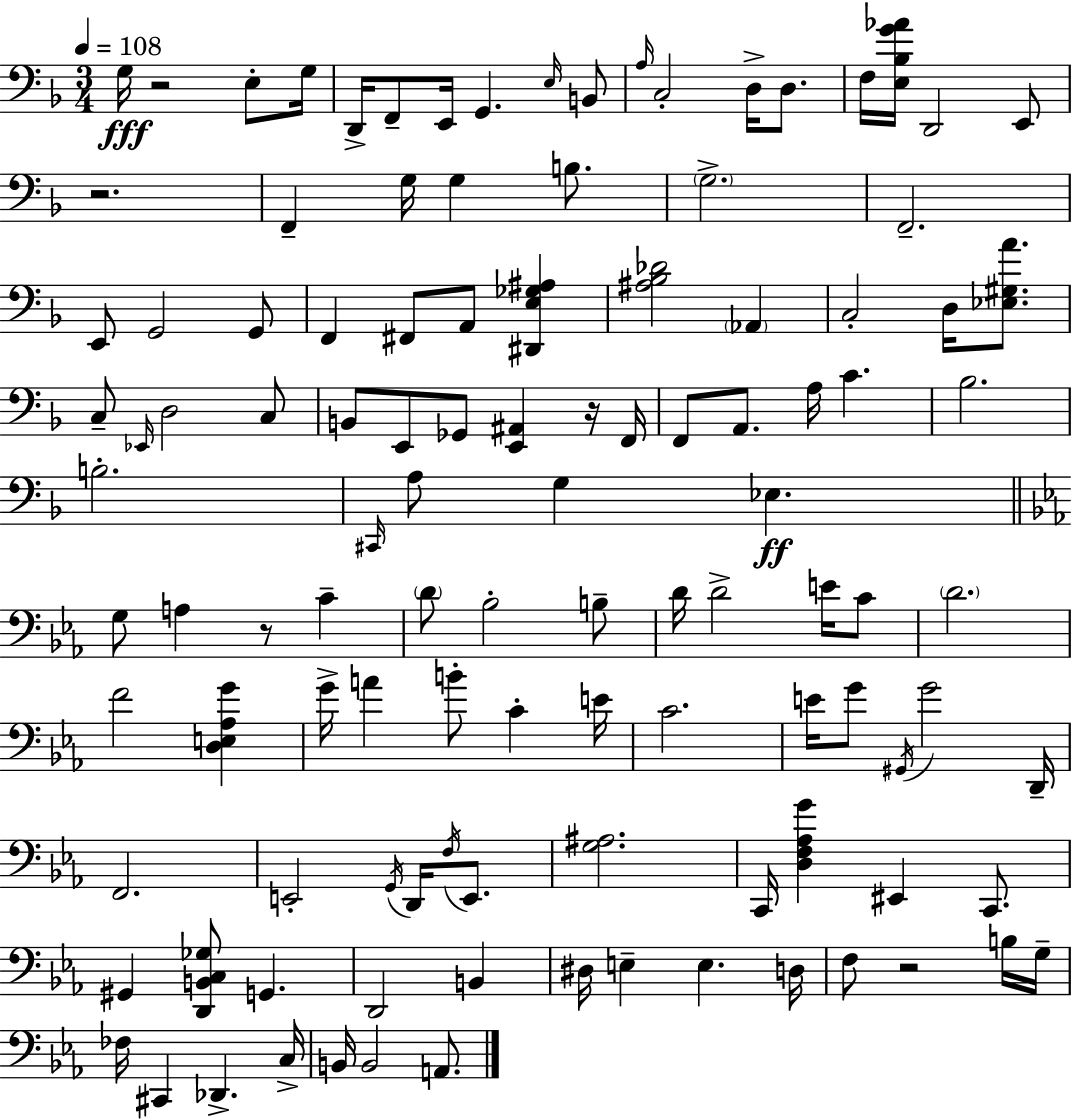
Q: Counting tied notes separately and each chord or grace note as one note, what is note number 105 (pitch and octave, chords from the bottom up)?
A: C3